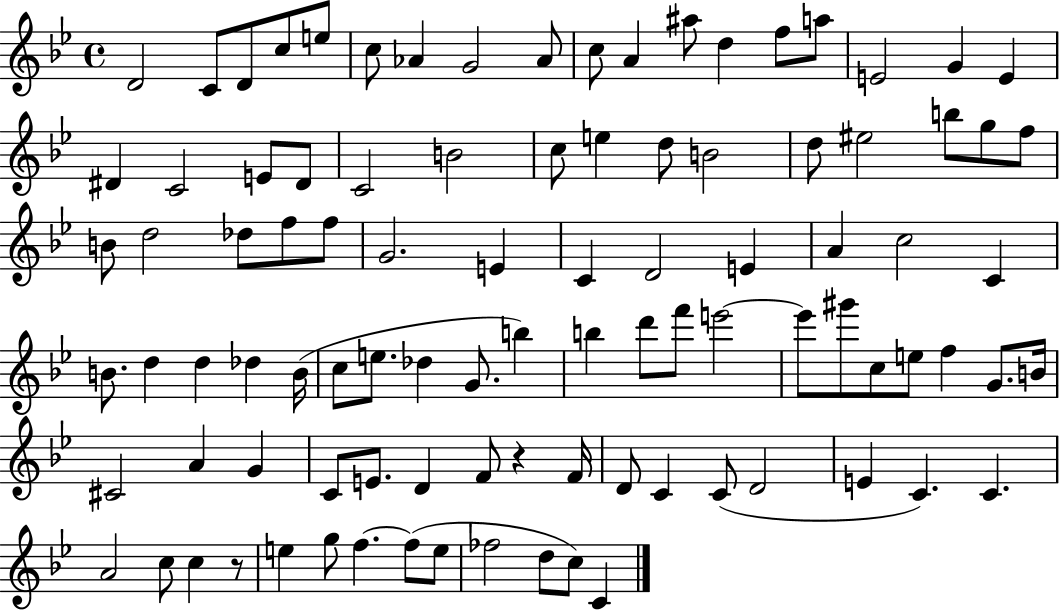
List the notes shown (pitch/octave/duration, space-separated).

D4/h C4/e D4/e C5/e E5/e C5/e Ab4/q G4/h Ab4/e C5/e A4/q A#5/e D5/q F5/e A5/e E4/h G4/q E4/q D#4/q C4/h E4/e D#4/e C4/h B4/h C5/e E5/q D5/e B4/h D5/e E#5/h B5/e G5/e F5/e B4/e D5/h Db5/e F5/e F5/e G4/h. E4/q C4/q D4/h E4/q A4/q C5/h C4/q B4/e. D5/q D5/q Db5/q B4/s C5/e E5/e. Db5/q G4/e. B5/q B5/q D6/e F6/e E6/h E6/e G#6/e C5/e E5/e F5/q G4/e. B4/s C#4/h A4/q G4/q C4/e E4/e. D4/q F4/e R/q F4/s D4/e C4/q C4/e D4/h E4/q C4/q. C4/q. A4/h C5/e C5/q R/e E5/q G5/e F5/q. F5/e E5/e Fb5/h D5/e C5/e C4/q